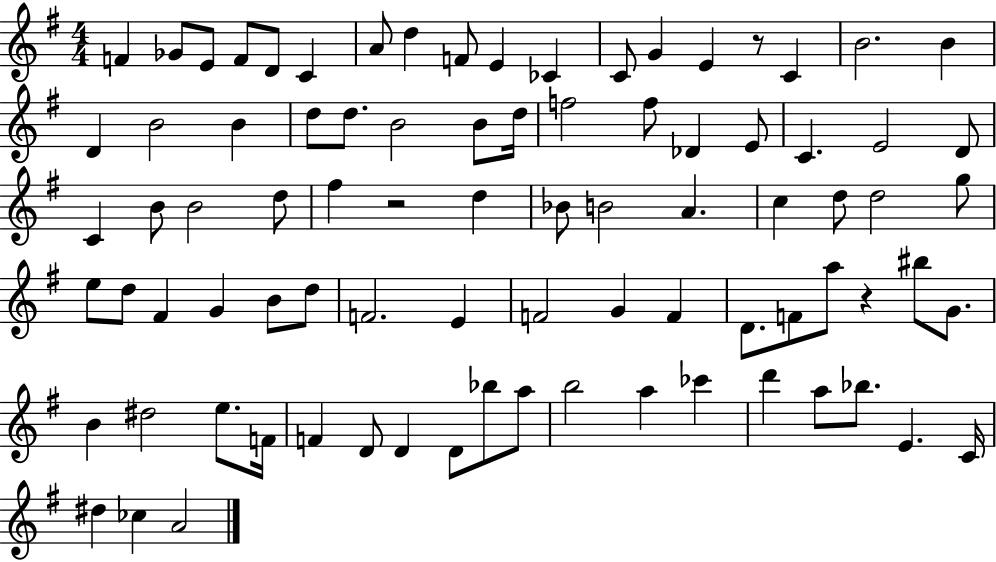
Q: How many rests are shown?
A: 3